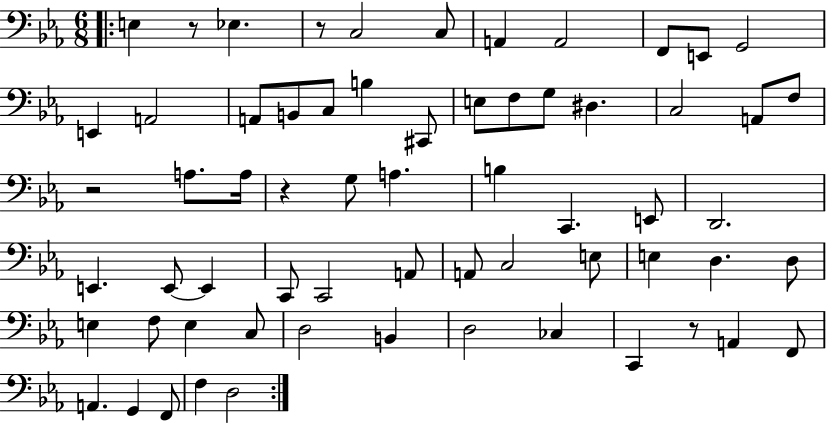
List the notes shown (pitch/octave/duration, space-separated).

E3/q R/e Eb3/q. R/e C3/h C3/e A2/q A2/h F2/e E2/e G2/h E2/q A2/h A2/e B2/e C3/e B3/q C#2/e E3/e F3/e G3/e D#3/q. C3/h A2/e F3/e R/h A3/e. A3/s R/q G3/e A3/q. B3/q C2/q. E2/e D2/h. E2/q. E2/e E2/q C2/e C2/h A2/e A2/e C3/h E3/e E3/q D3/q. D3/e E3/q F3/e E3/q C3/e D3/h B2/q D3/h Cb3/q C2/q R/e A2/q F2/e A2/q. G2/q F2/e F3/q D3/h